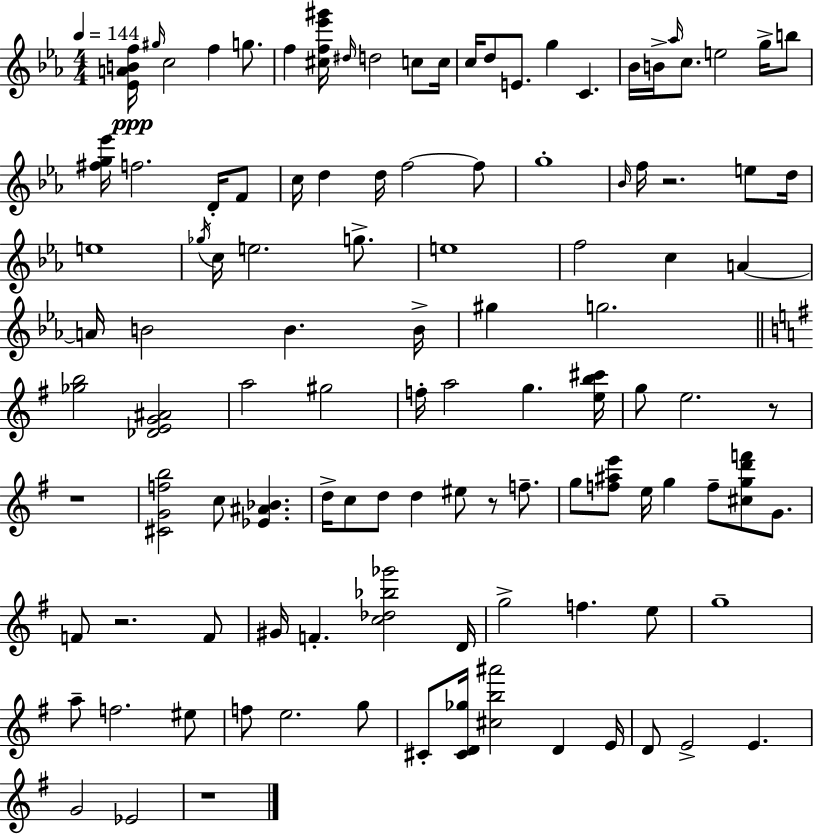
{
  \clef treble
  \numericTimeSignature
  \time 4/4
  \key ees \major
  \tempo 4 = 144
  <ees' a' b' f''>16\ppp \grace { gis''16 } c''2 f''4 g''8. | f''4 <cis'' f'' ees''' gis'''>16 \grace { dis''16 } d''2 c''8 c''16 | c''16 d''8 e'8. g''4 c'4. | bes'16 b'16-> \grace { aes''16 } c''8. e''2 g''16-> b''8 | \break <fis'' g'' ees'''>16 f''2. d'16-. f'8 | c''16 d''4 d''16 f''2~ f''8 | g''1-. | \grace { bes'16 } f''16 r2. e''8 d''16 | \break e''1 | \acciaccatura { ges''16 } c''16 e''2. g''8.-> | e''1 | f''2 c''4 a'4~ | \break a'16 b'2 b'4. b'16-> | gis''4 g''2. | \bar "||" \break \key g \major <ges'' b''>2 <des' e' g' ais'>2 | a''2 gis''2 | f''16-. a''2 g''4. <e'' b'' cis'''>16 | g''8 e''2. r8 | \break r1 | <cis' g' f'' b''>2 c''8 <ees' ais' bes'>4. | d''16-> c''8 d''8 d''4 eis''8 r8 f''8.-- | g''8 <f'' ais'' e'''>8 e''16 g''4 f''8-- <cis'' g'' d''' f'''>8 g'8. | \break f'8 r2. f'8 | gis'16 f'4.-. <c'' des'' bes'' ges'''>2 d'16 | g''2-> f''4. e''8 | g''1-- | \break a''8-- f''2. eis''8 | f''8 e''2. g''8 | cis'8-. <cis' d' ges''>16 <cis'' b'' ais'''>2 d'4 e'16 | d'8 e'2-> e'4. | \break g'2 ees'2 | r1 | \bar "|."
}